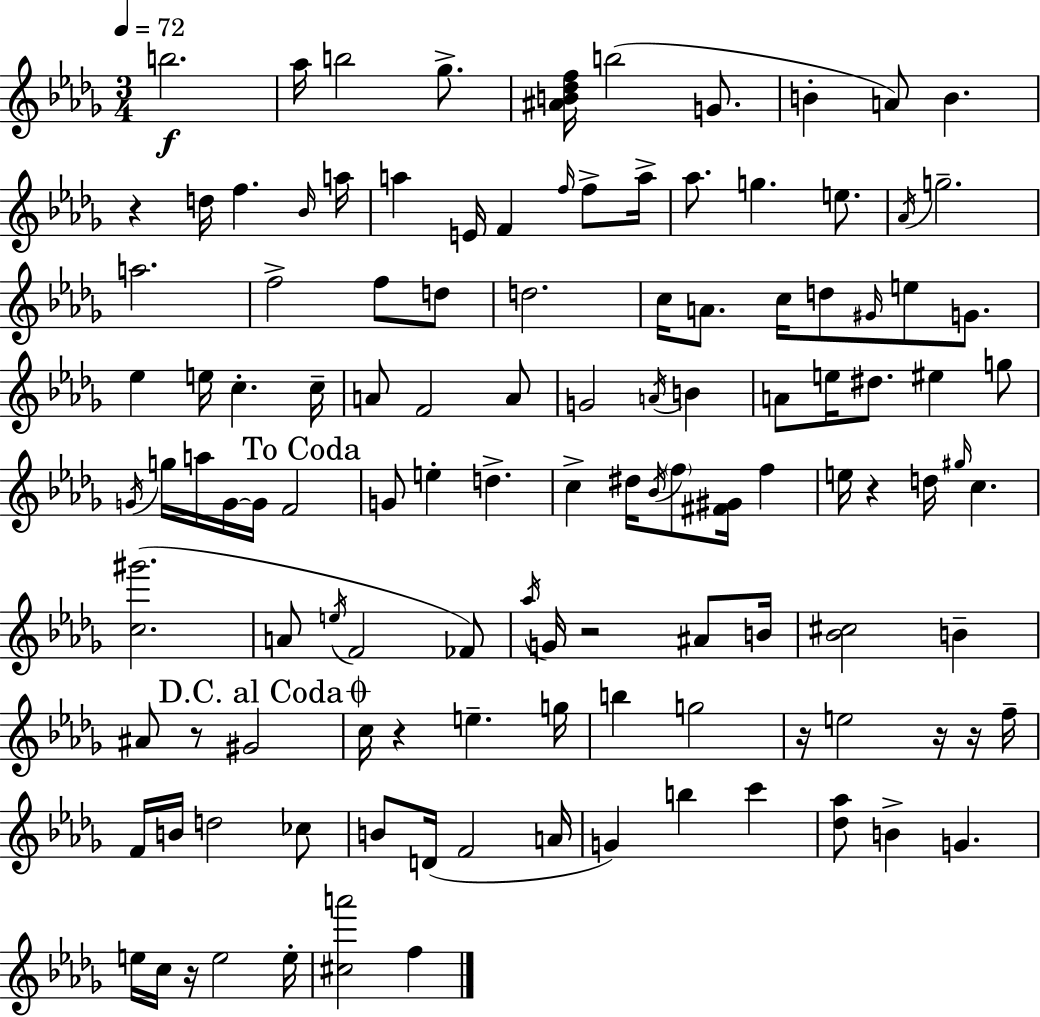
B5/h. Ab5/s B5/h Gb5/e. [A#4,B4,Db5,F5]/s B5/h G4/e. B4/q A4/e B4/q. R/q D5/s F5/q. {Bb4/s} A5/s A5/q E4/s F4/q {F5/s} F5/e A5/s Ab5/e. G5/q. E5/e. {Ab4/s} G5/h. A5/h. F5/h F5/e D5/e D5/h. C5/s A4/e. C5/s D5/e {G#4/s} E5/e G4/e. Eb5/q E5/s C5/q. C5/s A4/e F4/h A4/e G4/h {A4/s} B4/q A4/e E5/s D#5/e. E#5/q G5/e {G4/s} G5/s A5/s G4/s G4/s F4/h G4/e E5/q D5/q. C5/q D#5/s {Bb4/s} F5/e [F#4,G#4]/s F5/q E5/s R/q D5/s {G#5/s} C5/q. [C5,G#6]/h. A4/e {E5/s} F4/h Fb4/e {Ab5/s} G4/s R/h A#4/e B4/s [Bb4,C#5]/h B4/q A#4/e R/e G#4/h C5/s R/q E5/q. G5/s B5/q G5/h R/s E5/h R/s R/s F5/s F4/s B4/s D5/h Cb5/e B4/e D4/s F4/h A4/s G4/q B5/q C6/q [Db5,Ab5]/e B4/q G4/q. E5/s C5/s R/s E5/h E5/s [C#5,A6]/h F5/q